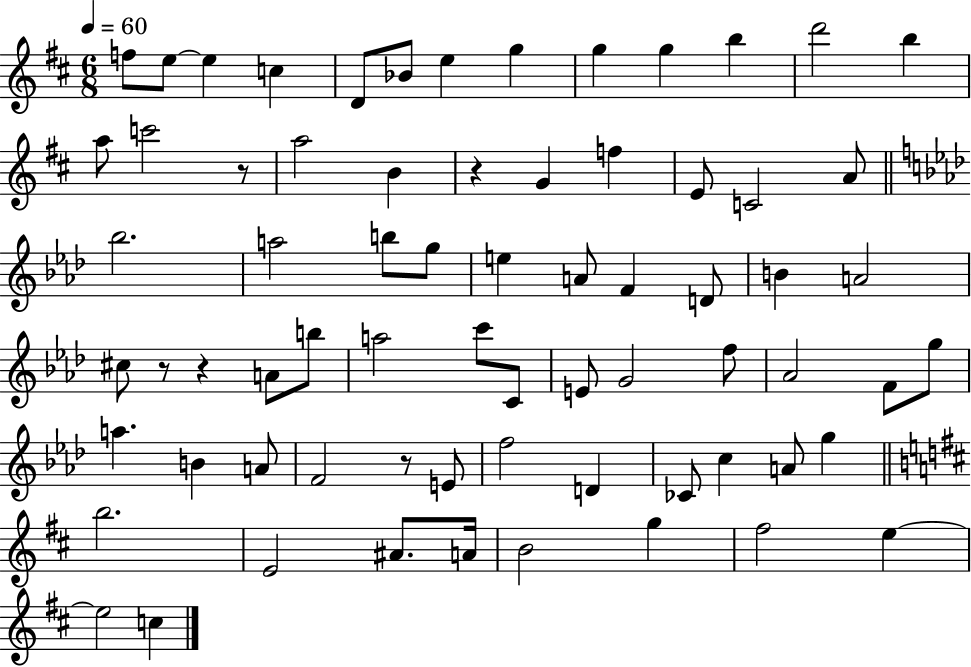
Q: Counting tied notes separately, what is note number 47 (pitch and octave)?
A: A4